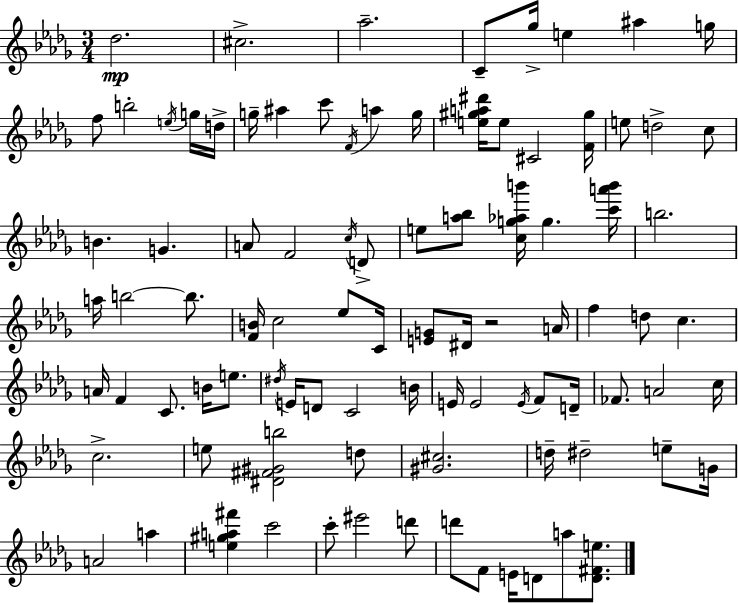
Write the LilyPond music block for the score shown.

{
  \clef treble
  \numericTimeSignature
  \time 3/4
  \key bes \minor
  des''2.\mp | cis''2.-> | aes''2.-- | c'8-- ges''16-> e''4 ais''4 g''16 | \break f''8 b''2-. \acciaccatura { e''16 } g''16 d''16-> | g''16-- ais''4 c'''8 \acciaccatura { f'16 } a''4 g''16 | <e'' gis'' a'' dis'''>16 e''8 cis'2 <f' gis''>16 | e''8 d''2-> c''8 | \break b'4. g'4. | a'8 f'2 \acciaccatura { c''16 } d'8-> | e''8 <a'' bes''>8 <c'' g'' aes'' b'''>16 g''4. <c''' a''' b'''>16 | b''2. | \break a''16 b''2~ b''8. | <f' b'>16 c''2 ees''8 c'16 | <e' g'>8 dis'16 r2 a'16 | f''4 d''8 c''4. | \break a'16 f'4 c'8. b'16 e''8. | \acciaccatura { dis''16 } e'16 d'8 c'2 b'16 | e'16 e'2 \acciaccatura { e'16 } f'8 d'16-- | fes'8. a'2 c''16 | \break c''2.-> | e''8 <dis' fis' gis' b''>2 d''8 | <gis' cis''>2. | d''16-- dis''2-- e''8-- g'16 | \break a'2 a''4 | <e'' gis'' a'' fis'''>4 c'''2 | c'''8-. eis'''2 d'''8 | d'''8 f'8 e'16 d'8 a''8 <d' fis' e''>8. | \break \bar "|."
}